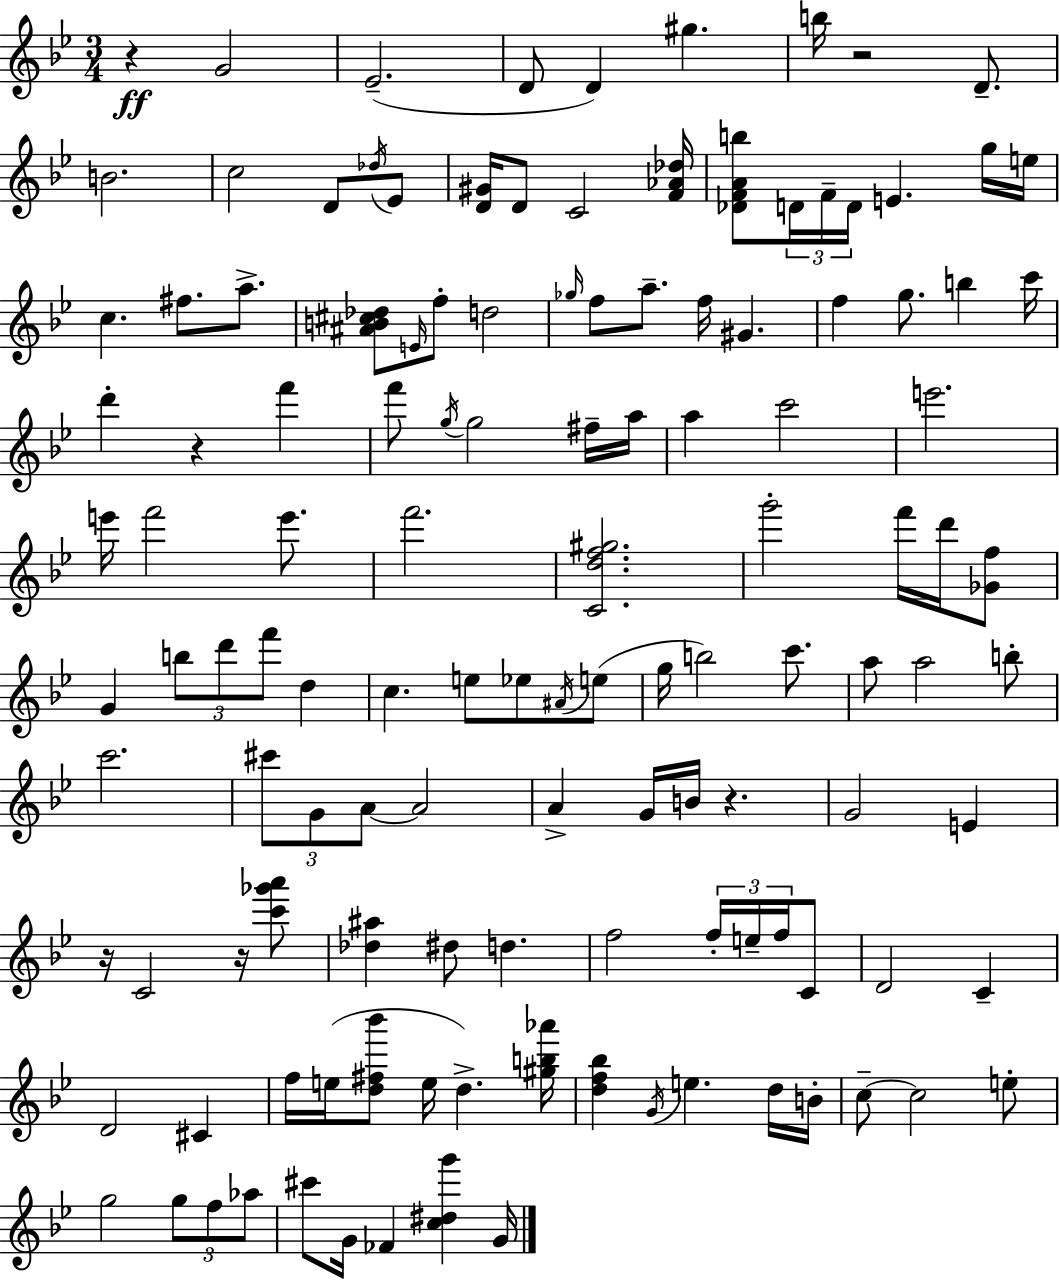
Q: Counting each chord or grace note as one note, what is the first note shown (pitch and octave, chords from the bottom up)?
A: G4